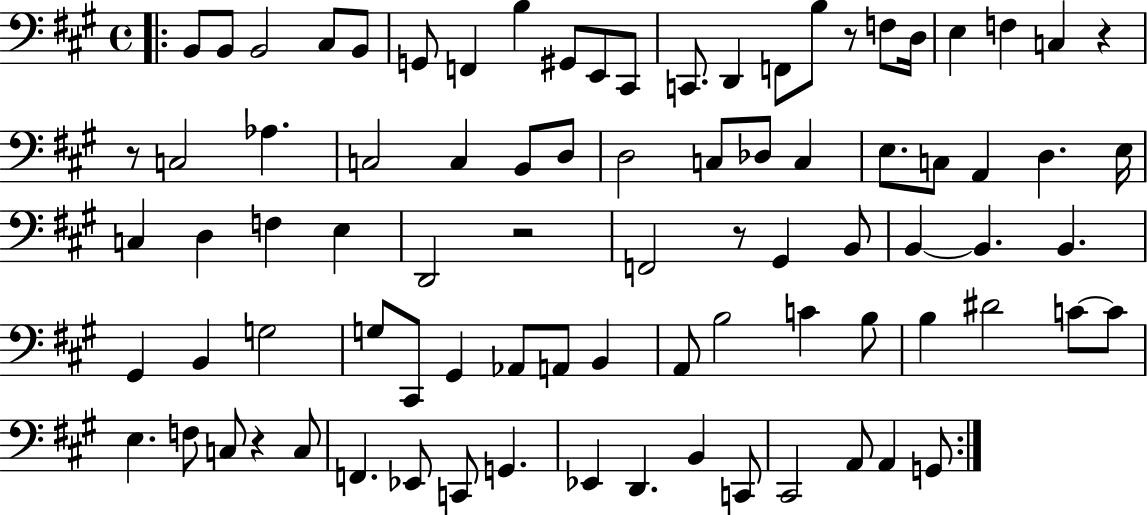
X:1
T:
M:C
L:1/8
K:A clef=bass
|: B,, B,, B,,4 C, B,, | =G,, =F,,2 B,2 ^G,, E,, C,, | =C,,3/2 D,,2 =F,, B, z =F, D,/2 | E,2 =F,2 =C,2 z2 |
z =C,4 _A,3 | =C,4 =C,2 B,, D, | D,4 =C, _D, =C,2 | E,3/2 =C, A,,2 D,3 E,/2 |
=C,2 D,2 =F,2 E,2 | D,,4 z4 | =F,,4 z G,,2 B,, | B,,2- B,,3 B,,3 |
G,,2 B,,2 =G,4 | =G, C,, ^G,,2 _A,, =A,, B,,2 | A,, B,4 =C2 B, | B,2 ^D4 =C- =C |
E,3 =F, =C, z2 =C, | =F,,3 _E,, =C,, =G,,3 | _E,,2 D,,3 B,,2 =C,, | C,,4 A,, A,,2 =G,, :|